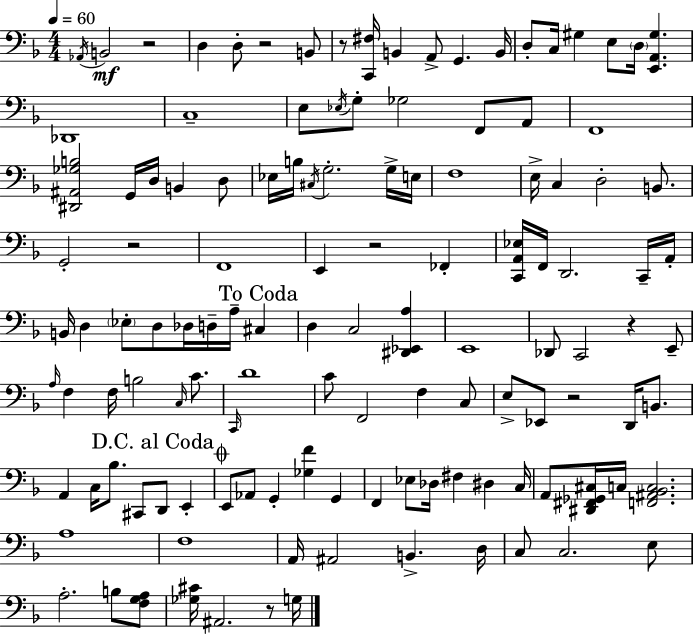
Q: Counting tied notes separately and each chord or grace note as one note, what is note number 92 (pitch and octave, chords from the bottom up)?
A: G2